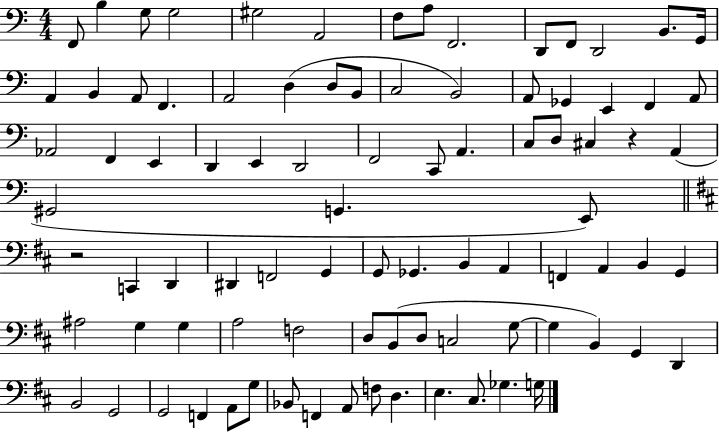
X:1
T:
M:4/4
L:1/8
K:C clef=bass
F,, B,2 G, G,4 | ^G,4 A,,4 | F, A, F,,6 | D,, F,, D,,4 B,,3/2 G,,/2 |
A,,2 B,,2 A,, F,,3 | A,,4 (D,2 D, B,, | C,4 B,,4) | A,, _G,,2 E,,2 F,,2 A,, |
_A,,4 F,,2 E,,2 | D,,2 E,,2 D,,4 | F,,4 C,, A,,3 | C, D, ^C,2 z2 (A,,2 |
^G,,4 =G,,3 E,,) ||
K:Bm clef=bass
z4 =C,,2 D,,2 | ^D,,2 =F,,4 G,,2 | G,, _G,,3 B,,2 A,,2 | =F,,2 A,,2 B,,2 G,,2 |
^A,4 G,2 G,2 | A,4 =F,4 | D, (B,, D, =C,4 G,- | G,2 B,,2) G,,2 D,,2 |
B,,4 G,,4 | G,,4 =F,,2 A,, G, | _B,, =F,,2 A,, =F, D,3 | E,3 C,3/2 _G,3 =G,/2 |]